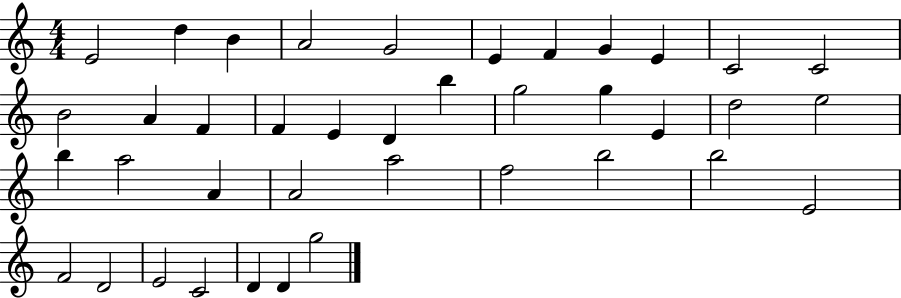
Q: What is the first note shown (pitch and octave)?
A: E4